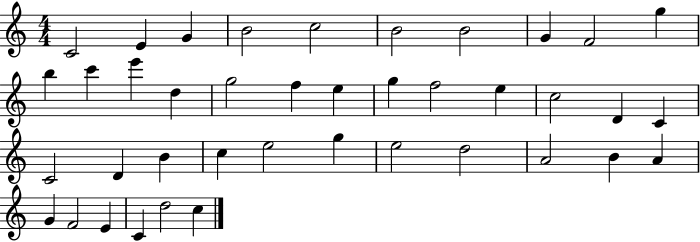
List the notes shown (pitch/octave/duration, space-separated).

C4/h E4/q G4/q B4/h C5/h B4/h B4/h G4/q F4/h G5/q B5/q C6/q E6/q D5/q G5/h F5/q E5/q G5/q F5/h E5/q C5/h D4/q C4/q C4/h D4/q B4/q C5/q E5/h G5/q E5/h D5/h A4/h B4/q A4/q G4/q F4/h E4/q C4/q D5/h C5/q